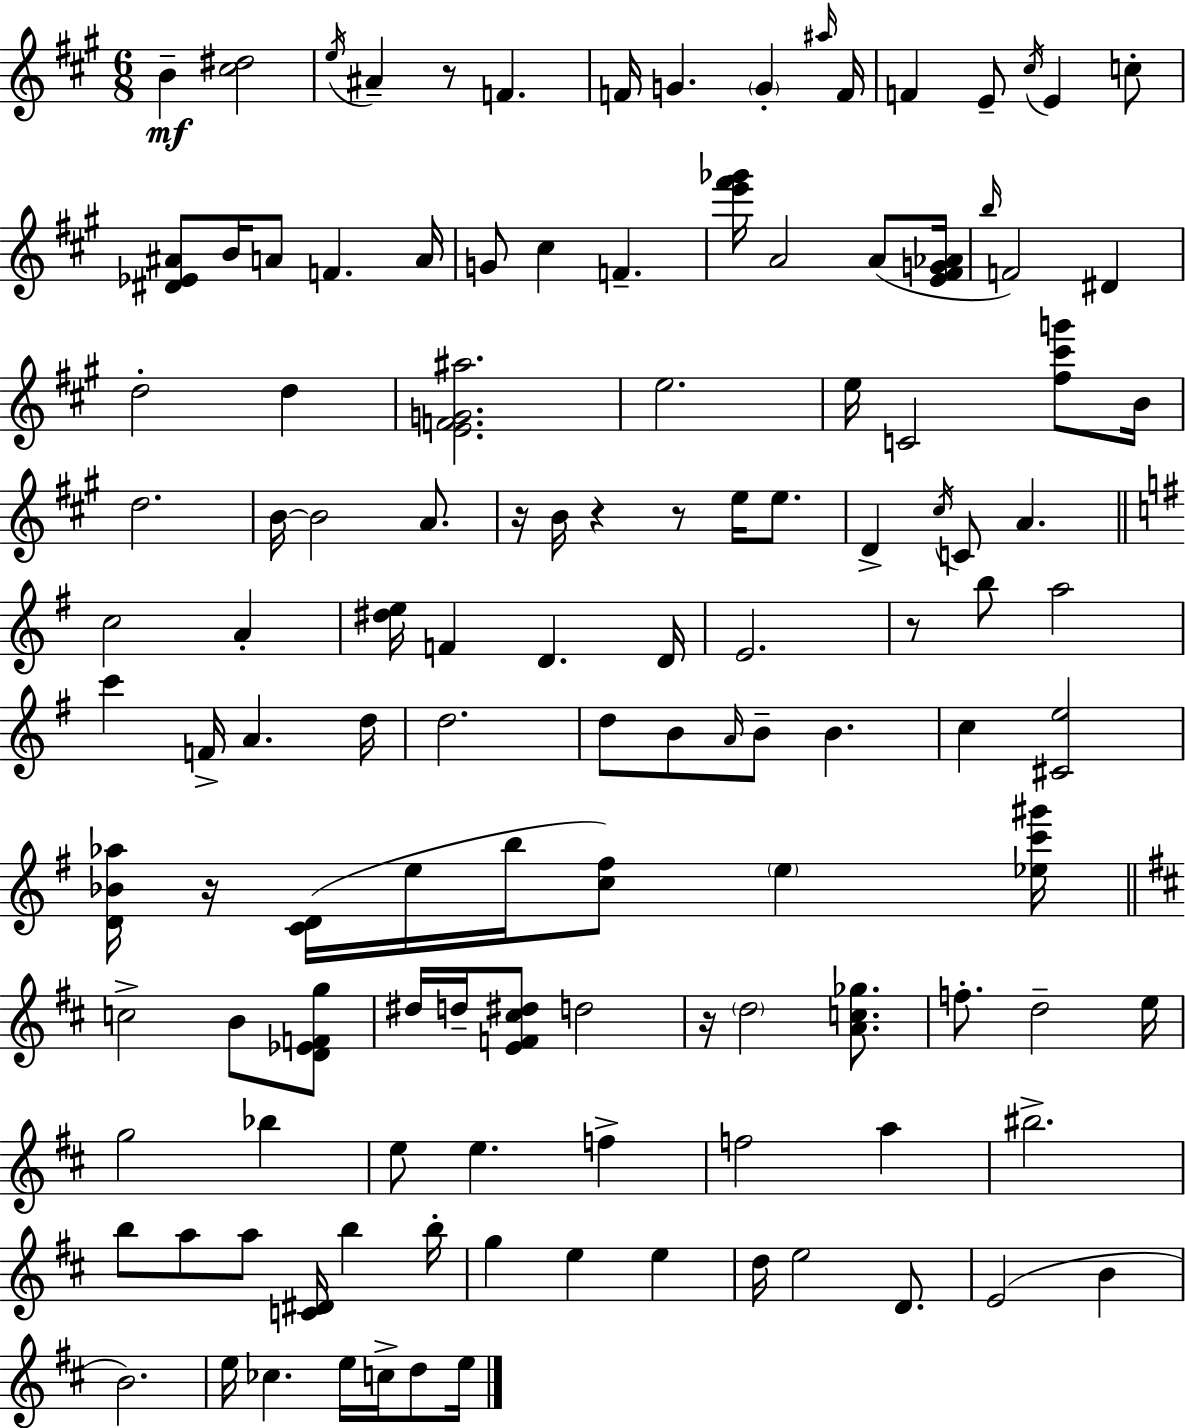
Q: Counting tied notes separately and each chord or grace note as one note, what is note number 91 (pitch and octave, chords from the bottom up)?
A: Bb5